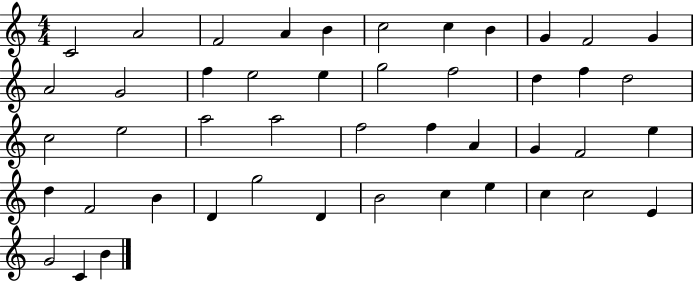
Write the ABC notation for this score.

X:1
T:
M:4/4
L:1/8
K:C
C4 A4 | F4 A2 B2 | c4 c2 B2 | G2 F4 G2 |
A4 G4 | f2 e4 e2 | g4 f4 | d2 f2 d4 |
c4 e4 | a4 a4 | f4 f2 A2 | G2 F4 e2 |
d2 F4 B2 | D2 g4 D2 | B4 c2 e2 | c2 c4 E2 |
G4 C2 B2 |]